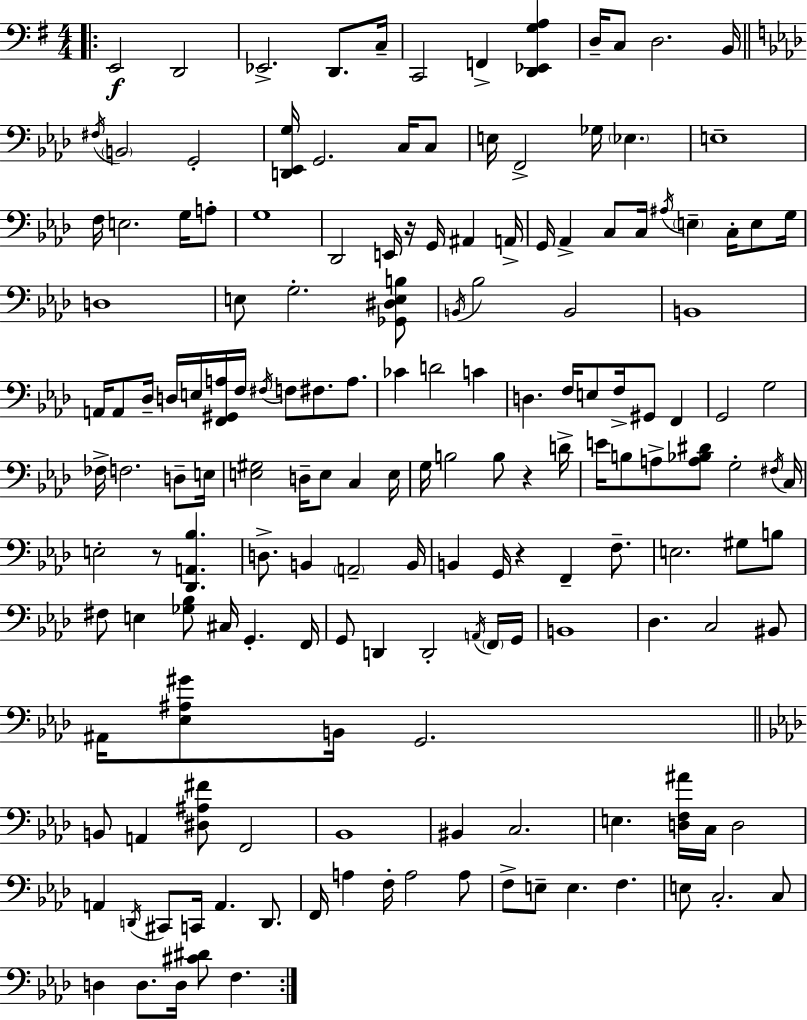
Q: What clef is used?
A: bass